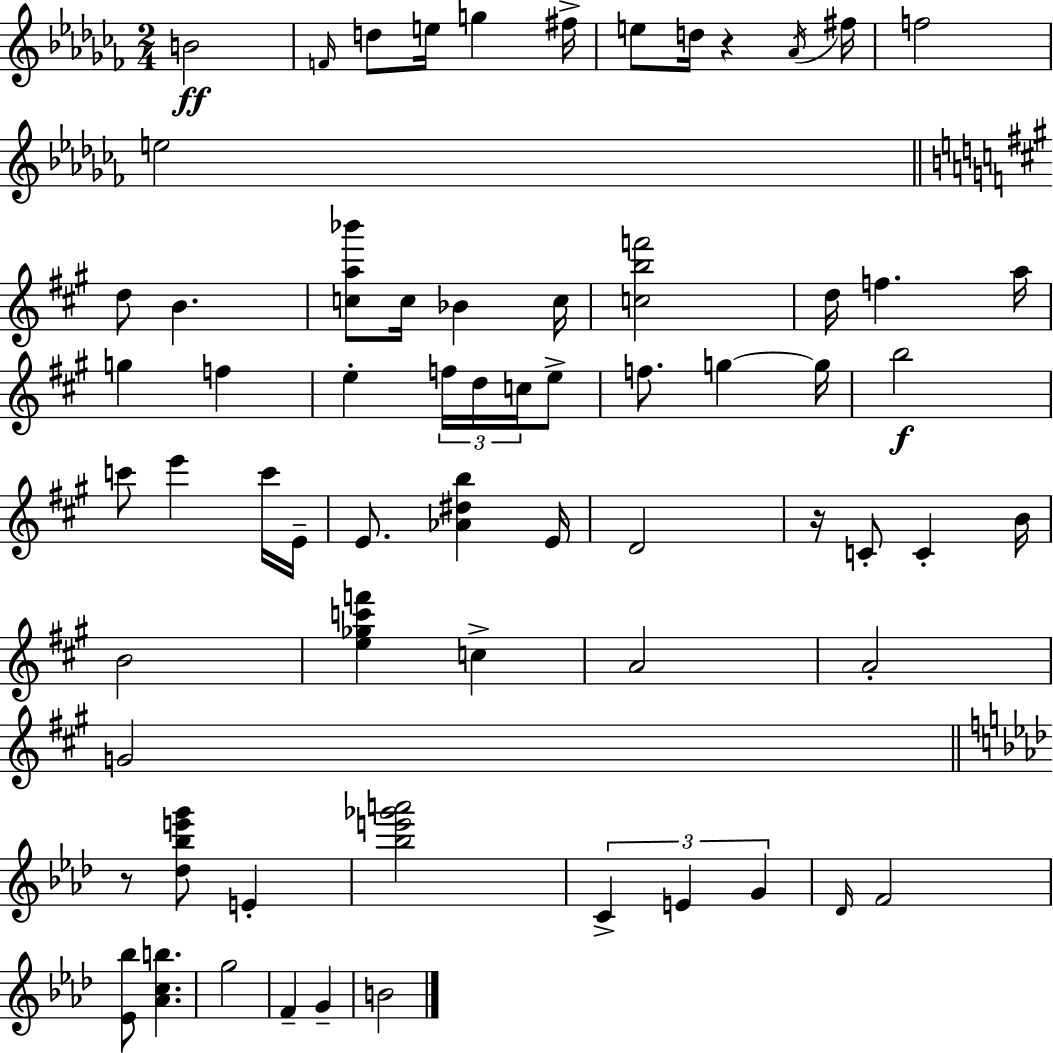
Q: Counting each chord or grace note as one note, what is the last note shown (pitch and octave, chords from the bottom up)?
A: B4